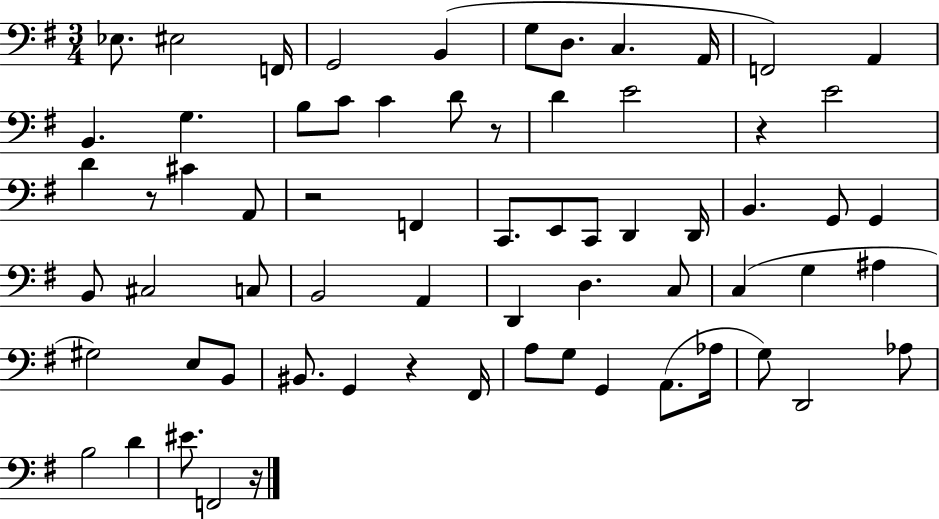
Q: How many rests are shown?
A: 6